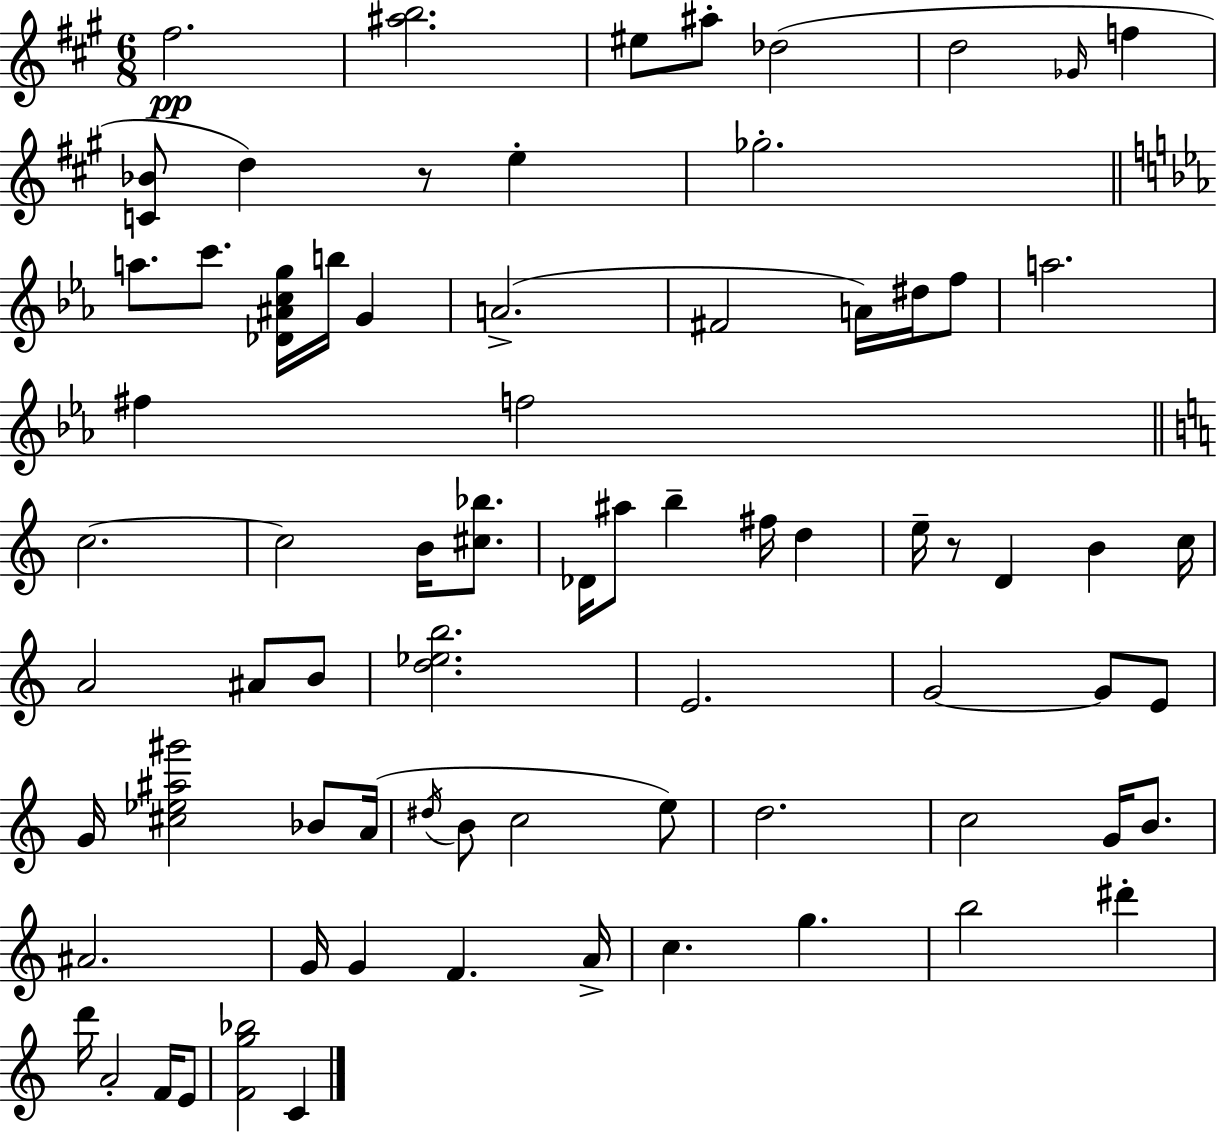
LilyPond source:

{
  \clef treble
  \numericTimeSignature
  \time 6/8
  \key a \major
  fis''2.\pp | <ais'' b''>2. | eis''8 ais''8-. des''2( | d''2 \grace { ges'16 } f''4 | \break <c' bes'>8 d''4) r8 e''4-. | ges''2.-. | \bar "||" \break \key c \minor a''8. c'''8. <des' ais' c'' g''>16 b''16 g'4 | a'2.->( | fis'2 a'16) dis''16 f''8 | a''2. | \break fis''4 f''2 | \bar "||" \break \key a \minor c''2.~ | c''2 b'16 <cis'' bes''>8. | des'16 ais''8 b''4-- fis''16 d''4 | e''16-- r8 d'4 b'4 c''16 | \break a'2 ais'8 b'8 | <d'' ees'' b''>2. | e'2. | g'2~ g'8 e'8 | \break g'16 <cis'' ees'' ais'' gis'''>2 bes'8 a'16( | \acciaccatura { dis''16 } b'8 c''2 e''8) | d''2. | c''2 g'16 b'8. | \break ais'2. | g'16 g'4 f'4. a'16-> | c''4. g''4. | b''2 dis'''4-. | \break d'''16 a'2-. f'16 e'8 | <f' g'' bes''>2 c'4 | \bar "|."
}